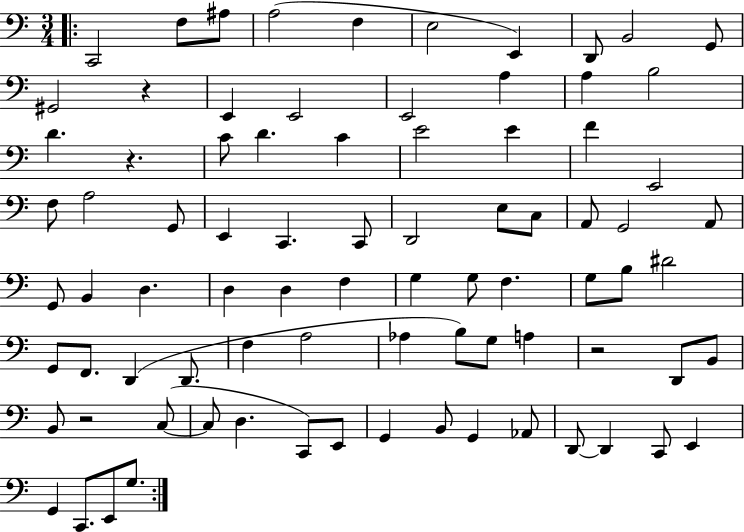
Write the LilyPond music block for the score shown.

{
  \clef bass
  \numericTimeSignature
  \time 3/4
  \key c \major
  \repeat volta 2 { \bar ".|:" c,2 f8 ais8 | a2( f4 | e2 e,4) | d,8 b,2 g,8 | \break gis,2 r4 | e,4 e,2 | e,2 a4 | a4 b2 | \break d'4. r4. | c'8 d'4. c'4 | e'2 e'4 | f'4 e,2 | \break f8 a2 g,8 | e,4 c,4. c,8 | d,2 e8 c8 | a,8 g,2 a,8 | \break g,8 b,4 d4. | d4 d4 f4 | g4 g8 f4. | g8 b8 dis'2 | \break g,8 f,8. d,4( d,8. | f4 a2 | aes4 b8) g8 a4 | r2 d,8 b,8 | \break b,8 r2 c8~( | c8 d4. c,8) e,8 | g,4 b,8 g,4 aes,8 | d,8~ d,4 c,8 e,4 | \break g,4 c,8. e,8 g8. | }
}